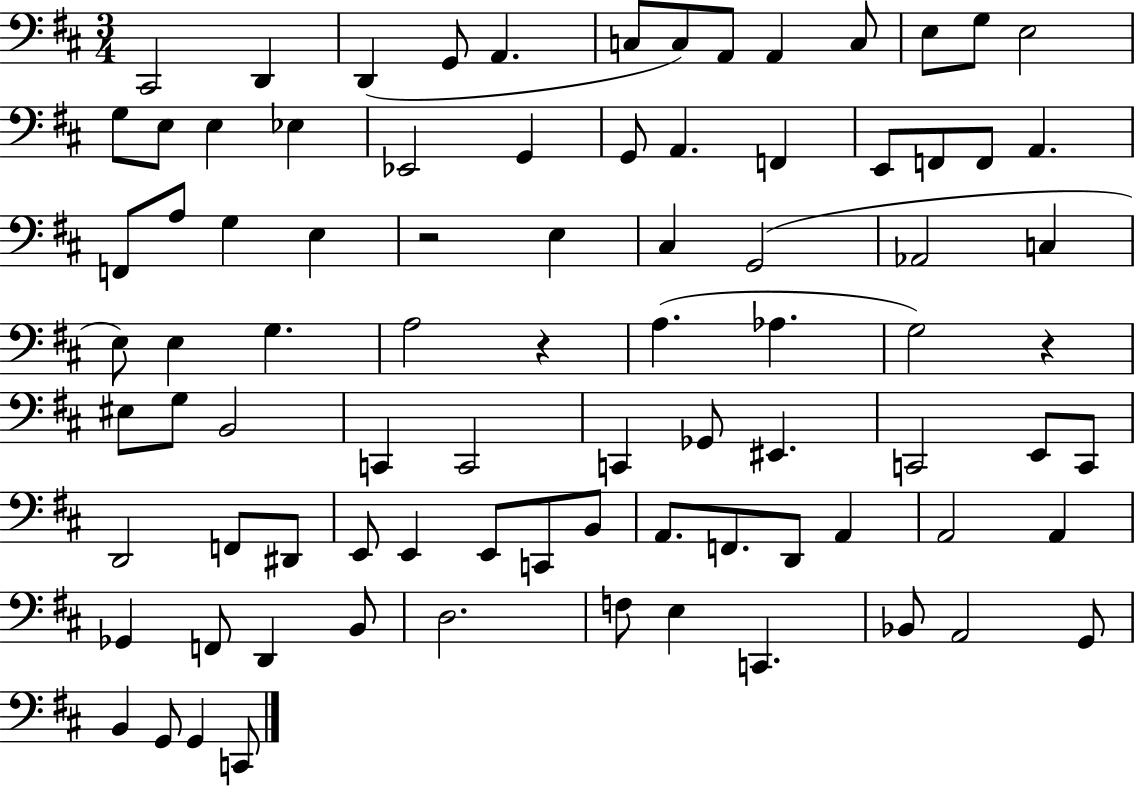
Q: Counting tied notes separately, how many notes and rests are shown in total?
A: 85